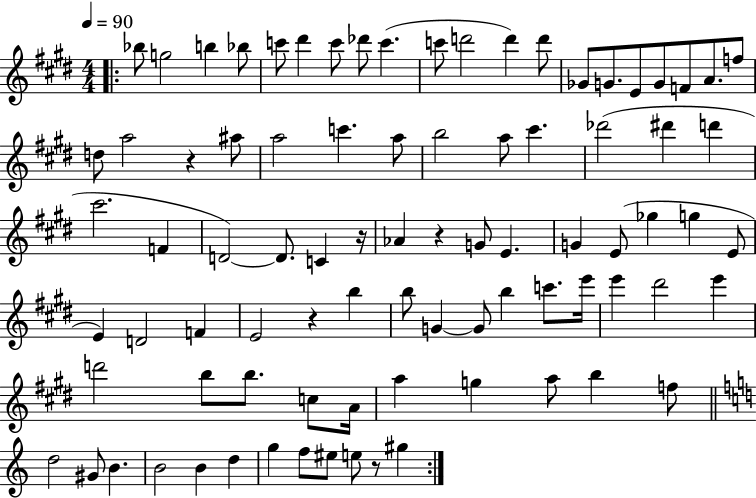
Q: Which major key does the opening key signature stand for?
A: E major